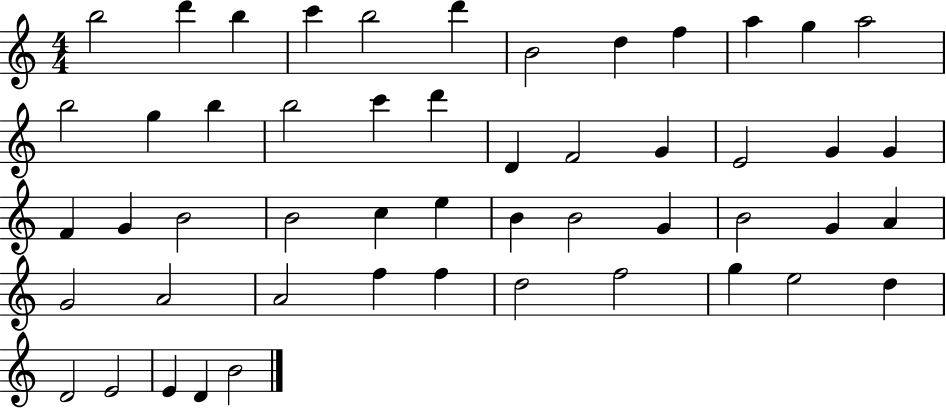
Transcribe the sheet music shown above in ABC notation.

X:1
T:
M:4/4
L:1/8
K:C
b4 d'2 b2 | c'2 b4 d'2 | B4 d2 f2 | a2 g2 a4 |
b4 g2 b2 | b4 c'2 d'2 | D2 F4 G2 | E4 G2 G2 |
F2 G2 B4 | B4 c2 e2 | B2 B4 G2 | B4 G2 A2 |
G4 A4 | A4 f2 f2 | d4 f4 | g2 e4 d2 |
D4 E4 | E2 D2 B4 |]